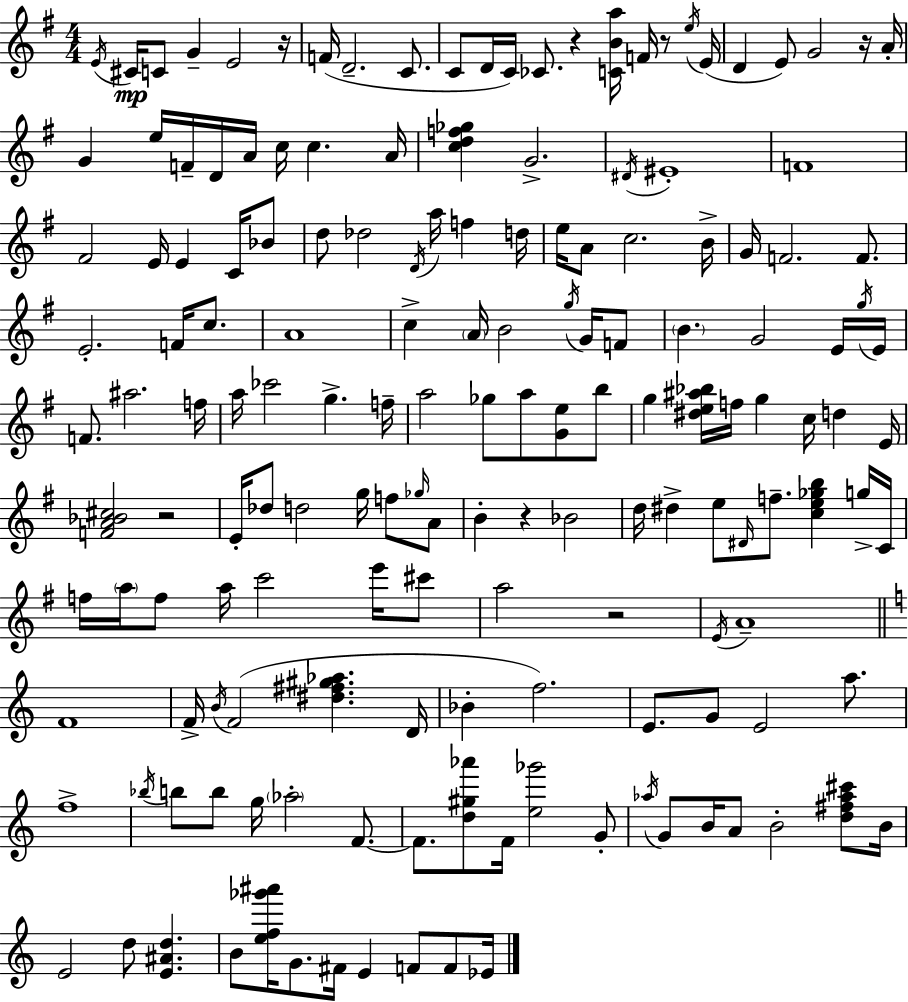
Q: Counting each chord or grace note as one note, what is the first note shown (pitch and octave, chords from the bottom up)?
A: E4